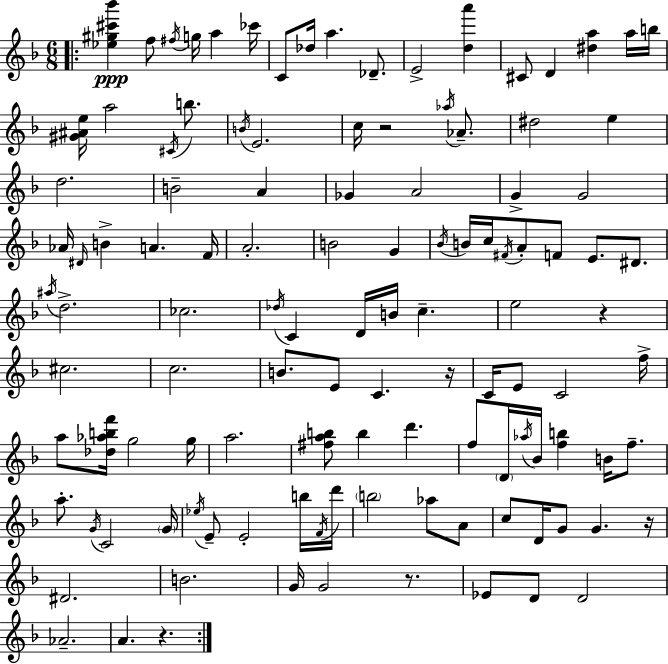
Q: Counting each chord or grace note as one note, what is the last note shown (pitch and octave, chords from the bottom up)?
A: A4